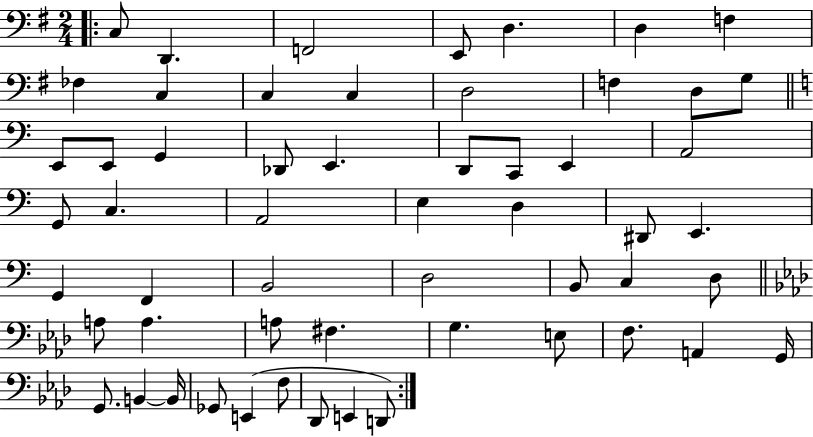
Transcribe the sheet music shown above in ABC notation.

X:1
T:
M:2/4
L:1/8
K:G clef=bass
|: C, D,,3 | =F,,4 | E,, D,3 | D,2 =F,2 |
_F,2 C,2 | C,2 C,2 | D,4 | =F,2 D, G, ||
K:C clef=bass
E,, E,, G,,2 | _D,, E,,3 | D,, C,, E,,2 | A,,4 |
G,, C,3 | A,,4 | E,2 D,2 | ^D,, E,,3 |
G,,2 F,,2 | B,,4 | D,4 | B,, C,2 D, ||
K:Ab clef=bass
=A, =A,3 | =A, ^F,3 | G,3 =E, | F,3/2 =A,,2 G,,/2 |
G,,3/2 =B,,2- =B,,/2 | _G,, (=E,,2 F, | D,, =E,,2 =D,,) :|